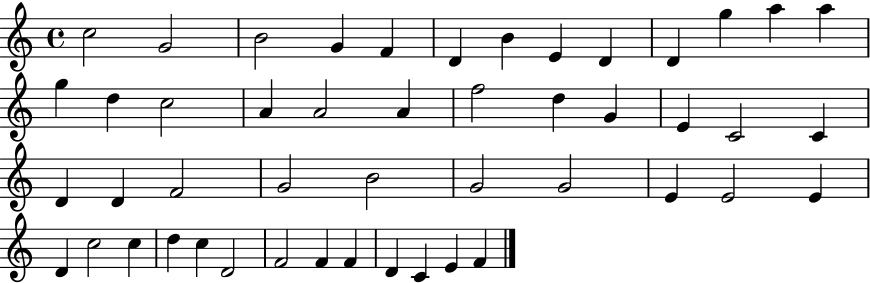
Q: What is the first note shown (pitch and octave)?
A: C5